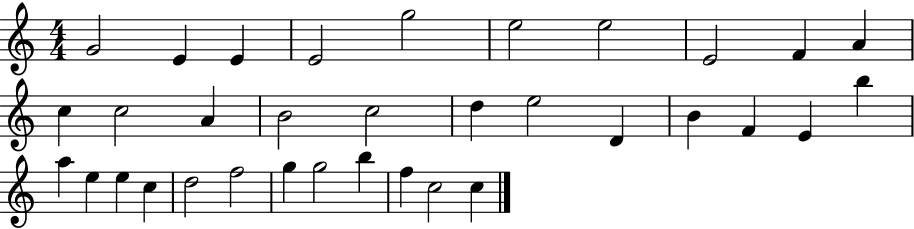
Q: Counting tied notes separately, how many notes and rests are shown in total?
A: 34